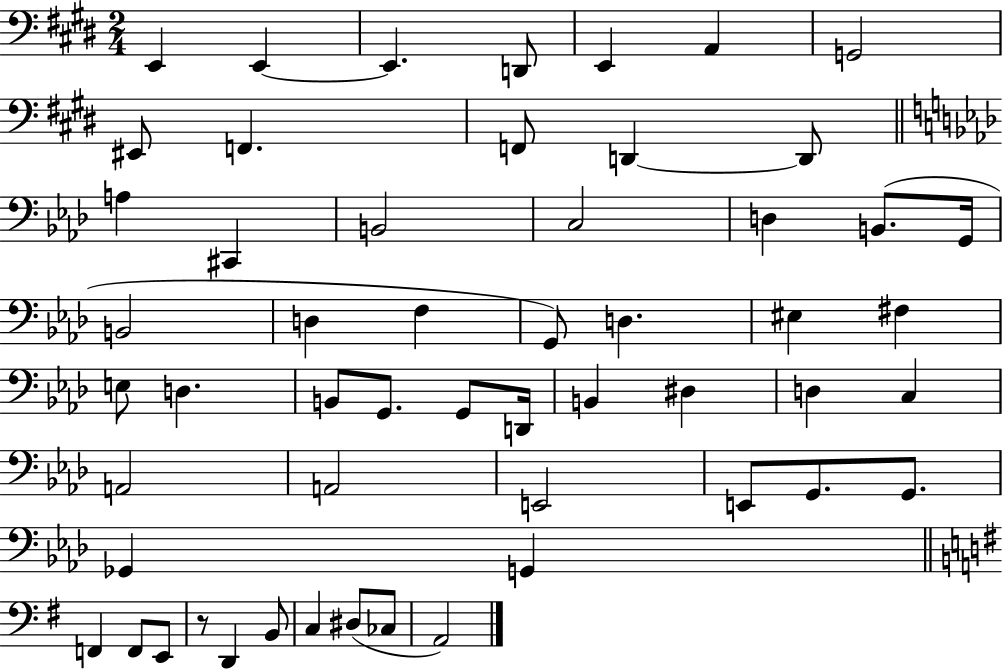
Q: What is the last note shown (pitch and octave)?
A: A2